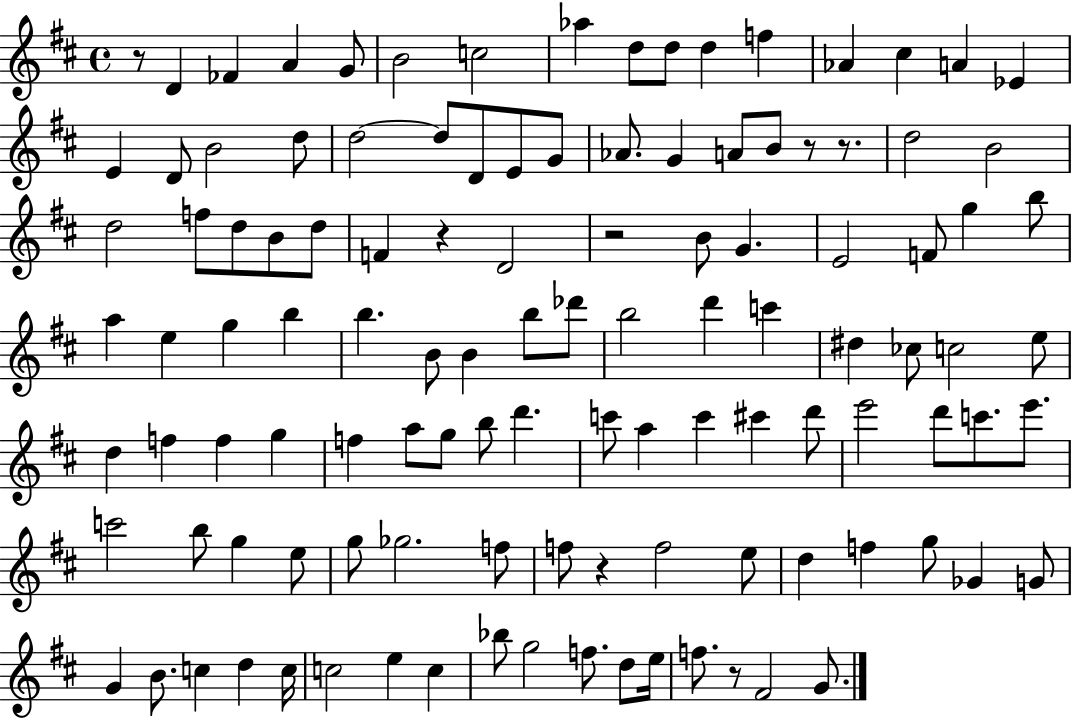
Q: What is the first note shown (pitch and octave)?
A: D4